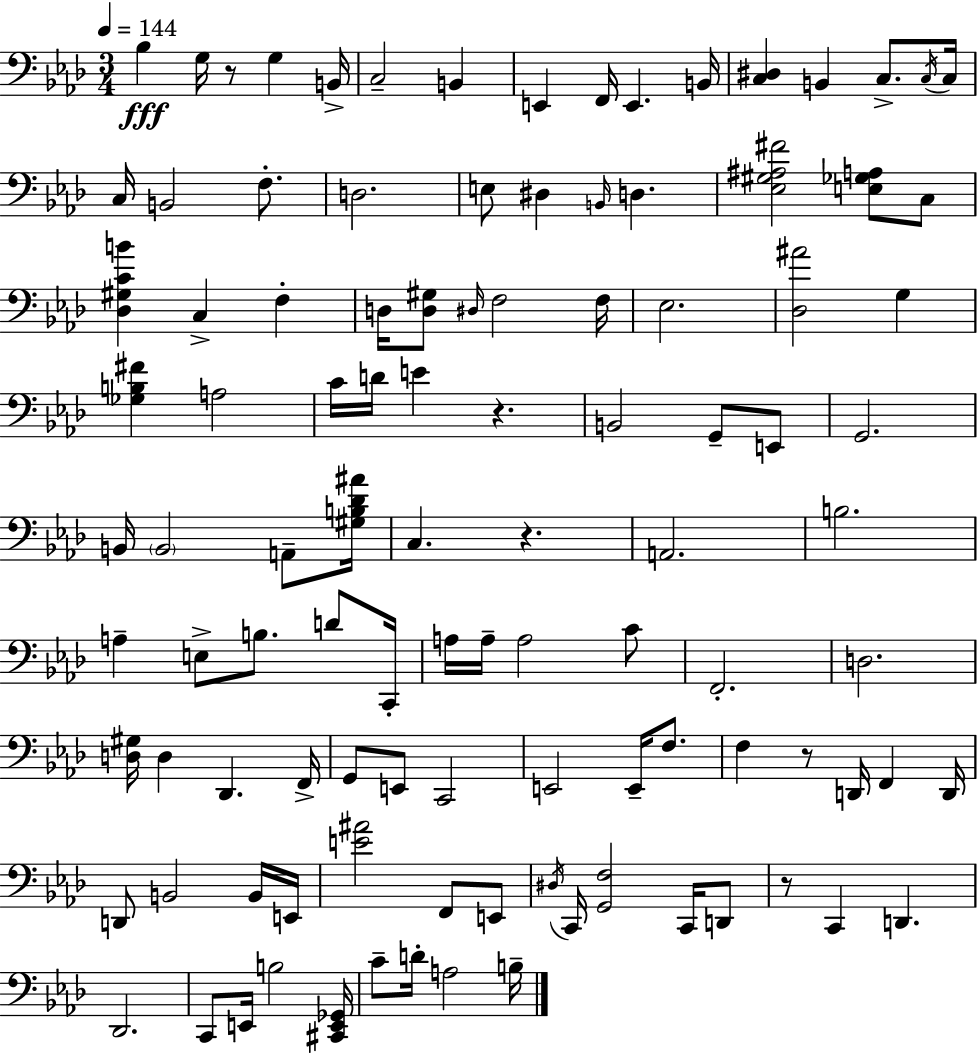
Bb3/q G3/s R/e G3/q B2/s C3/h B2/q E2/q F2/s E2/q. B2/s [C3,D#3]/q B2/q C3/e. {C3/s} C3/s C3/s B2/h F3/e. D3/h. E3/e D#3/q {B2/s} D3/q. [Eb3,G#3,A#3,F#4]/h [E3,Gb3,A3]/e C3/e [Db3,G#3,C4,B4]/q C3/q F3/q D3/s [D3,G#3]/e {D#3/s} F3/h F3/s Eb3/h. [Db3,A#4]/h G3/q [Gb3,B3,F#4]/q A3/h C4/s D4/s E4/q R/q. B2/h G2/e E2/e G2/h. B2/s B2/h A2/e [G#3,B3,Db4,A#4]/s C3/q. R/q. A2/h. B3/h. A3/q E3/e B3/e. D4/e C2/s A3/s A3/s A3/h C4/e F2/h. D3/h. [D3,G#3]/s D3/q Db2/q. F2/s G2/e E2/e C2/h E2/h E2/s F3/e. F3/q R/e D2/s F2/q D2/s D2/e B2/h B2/s E2/s [E4,A#4]/h F2/e E2/e {D#3/s} C2/s [G2,F3]/h C2/s D2/e R/e C2/q D2/q. Db2/h. C2/e E2/s B3/h [C#2,E2,Gb2]/s C4/e D4/s A3/h B3/s